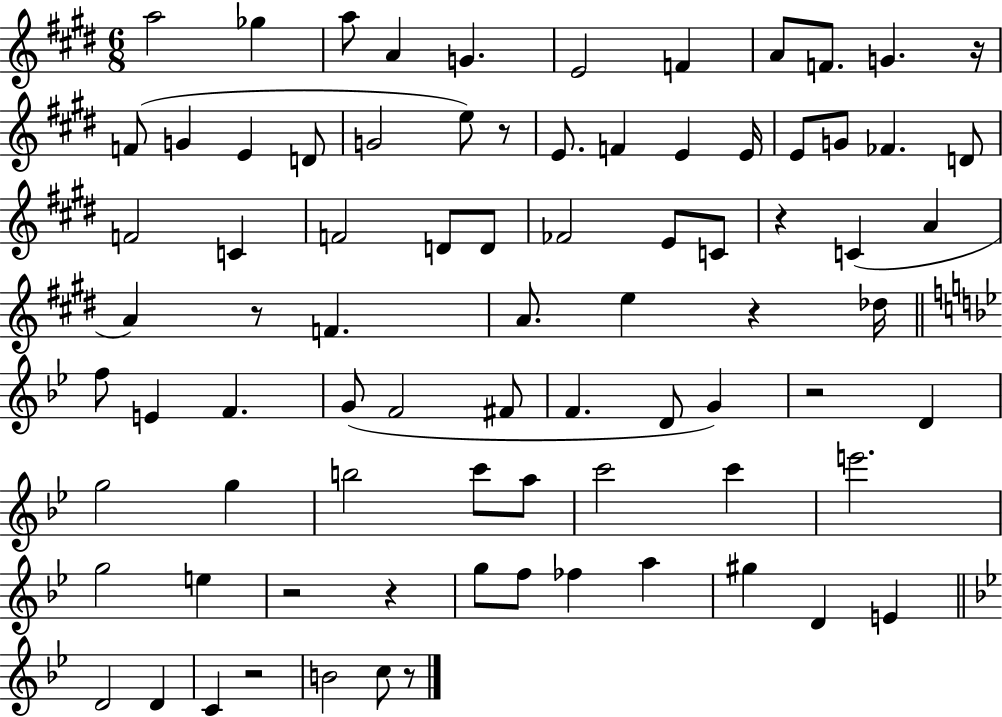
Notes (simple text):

A5/h Gb5/q A5/e A4/q G4/q. E4/h F4/q A4/e F4/e. G4/q. R/s F4/e G4/q E4/q D4/e G4/h E5/e R/e E4/e. F4/q E4/q E4/s E4/e G4/e Fb4/q. D4/e F4/h C4/q F4/h D4/e D4/e Fb4/h E4/e C4/e R/q C4/q A4/q A4/q R/e F4/q. A4/e. E5/q R/q Db5/s F5/e E4/q F4/q. G4/e F4/h F#4/e F4/q. D4/e G4/q R/h D4/q G5/h G5/q B5/h C6/e A5/e C6/h C6/q E6/h. G5/h E5/q R/h R/q G5/e F5/e Fb5/q A5/q G#5/q D4/q E4/q D4/h D4/q C4/q R/h B4/h C5/e R/e